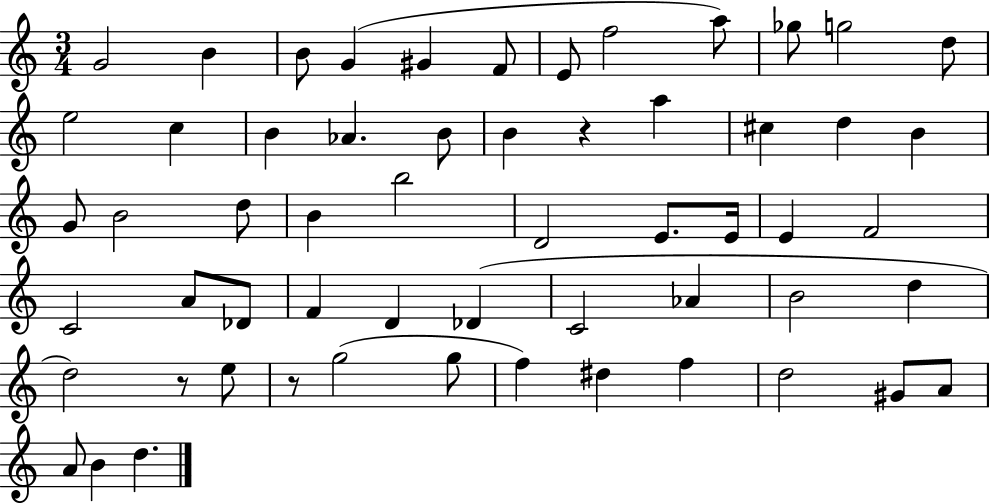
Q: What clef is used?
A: treble